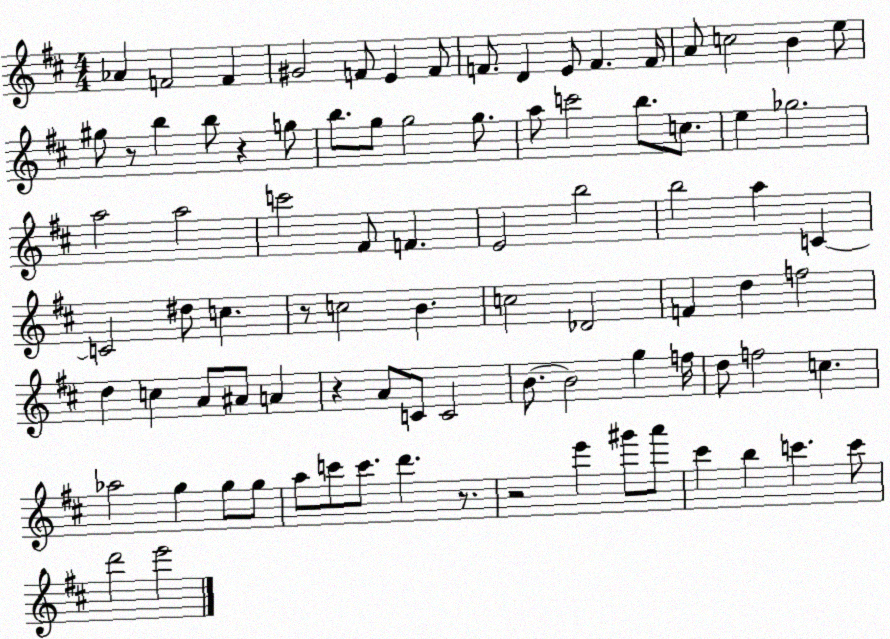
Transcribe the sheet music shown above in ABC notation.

X:1
T:
M:4/4
L:1/8
K:D
_A2 =F4 =F2 | ^G4 =F E2 =F | =F3/2 D2 E =F3 =F/2 | A =c4 B2 e |
^g z b2 b z2 =g | b3/2 g g4 g3/2 | a =c'4 b3/2 =c3/2 | e2 _g6 |
a4 a4 | =c'4 F =F3 | E4 b4 | b4 a2 =C2- |
=C4 ^d =c3 | z =c4 B3 | =c4 _D4 | =F2 d2 =f4 |
d2 =c2 A ^A =A2 | z2 A =C =C4 | B3/2- B4 g2 =f/2 | d =f4 =c3 |
_a4 g2 g g | a =c' =c'3/2 d'3 z3/2 | z4 e'2 ^g' a' | c'2 b2 =c'3 =c' |
d'4 e'4 |]